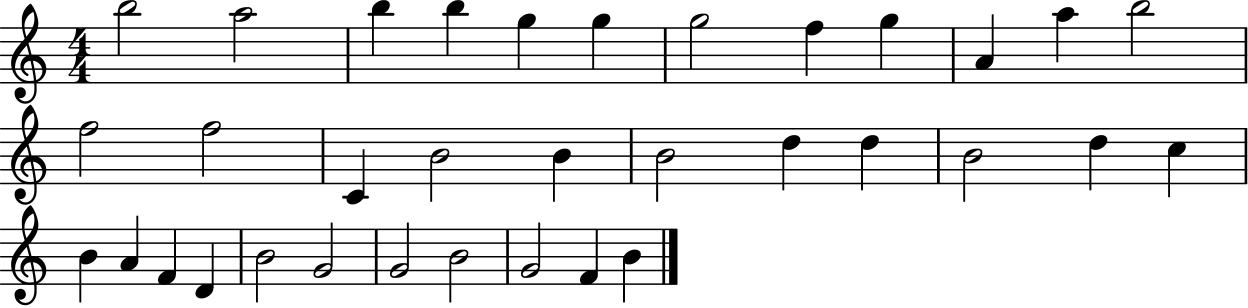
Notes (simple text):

B5/h A5/h B5/q B5/q G5/q G5/q G5/h F5/q G5/q A4/q A5/q B5/h F5/h F5/h C4/q B4/h B4/q B4/h D5/q D5/q B4/h D5/q C5/q B4/q A4/q F4/q D4/q B4/h G4/h G4/h B4/h G4/h F4/q B4/q